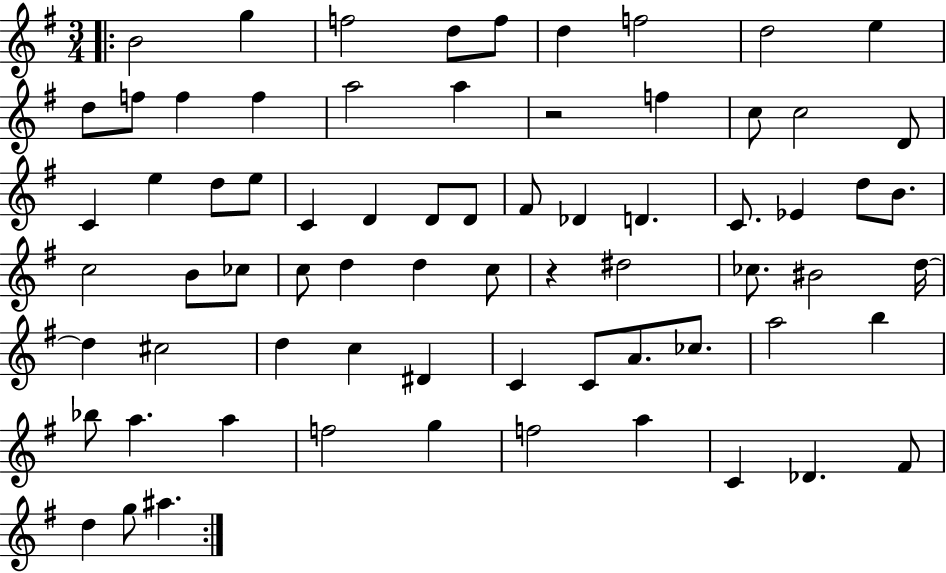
X:1
T:
M:3/4
L:1/8
K:G
|: B4 g2 | =f4 d =f | d2 =f4 | d4 e2 |
d =f =f2 =f2 | a4 a2 | z4 =f2 | c c4 D |
C2 e2 d e | C2 D2 D D | F _D2 =D3 | C3/2 _E2 d B3/2 |
c4 B _c | c d2 d2 c | z2 ^d4 | _c3/2 ^B4 d/2- |
d2 ^c4 | d2 c2 ^D2 | C2 C A3/2 _c3/2 | a4 b2 |
_b a3 a2 | =f4 g2 | =f4 a2 | C2 _D3 F |
d2 g ^a3 :|